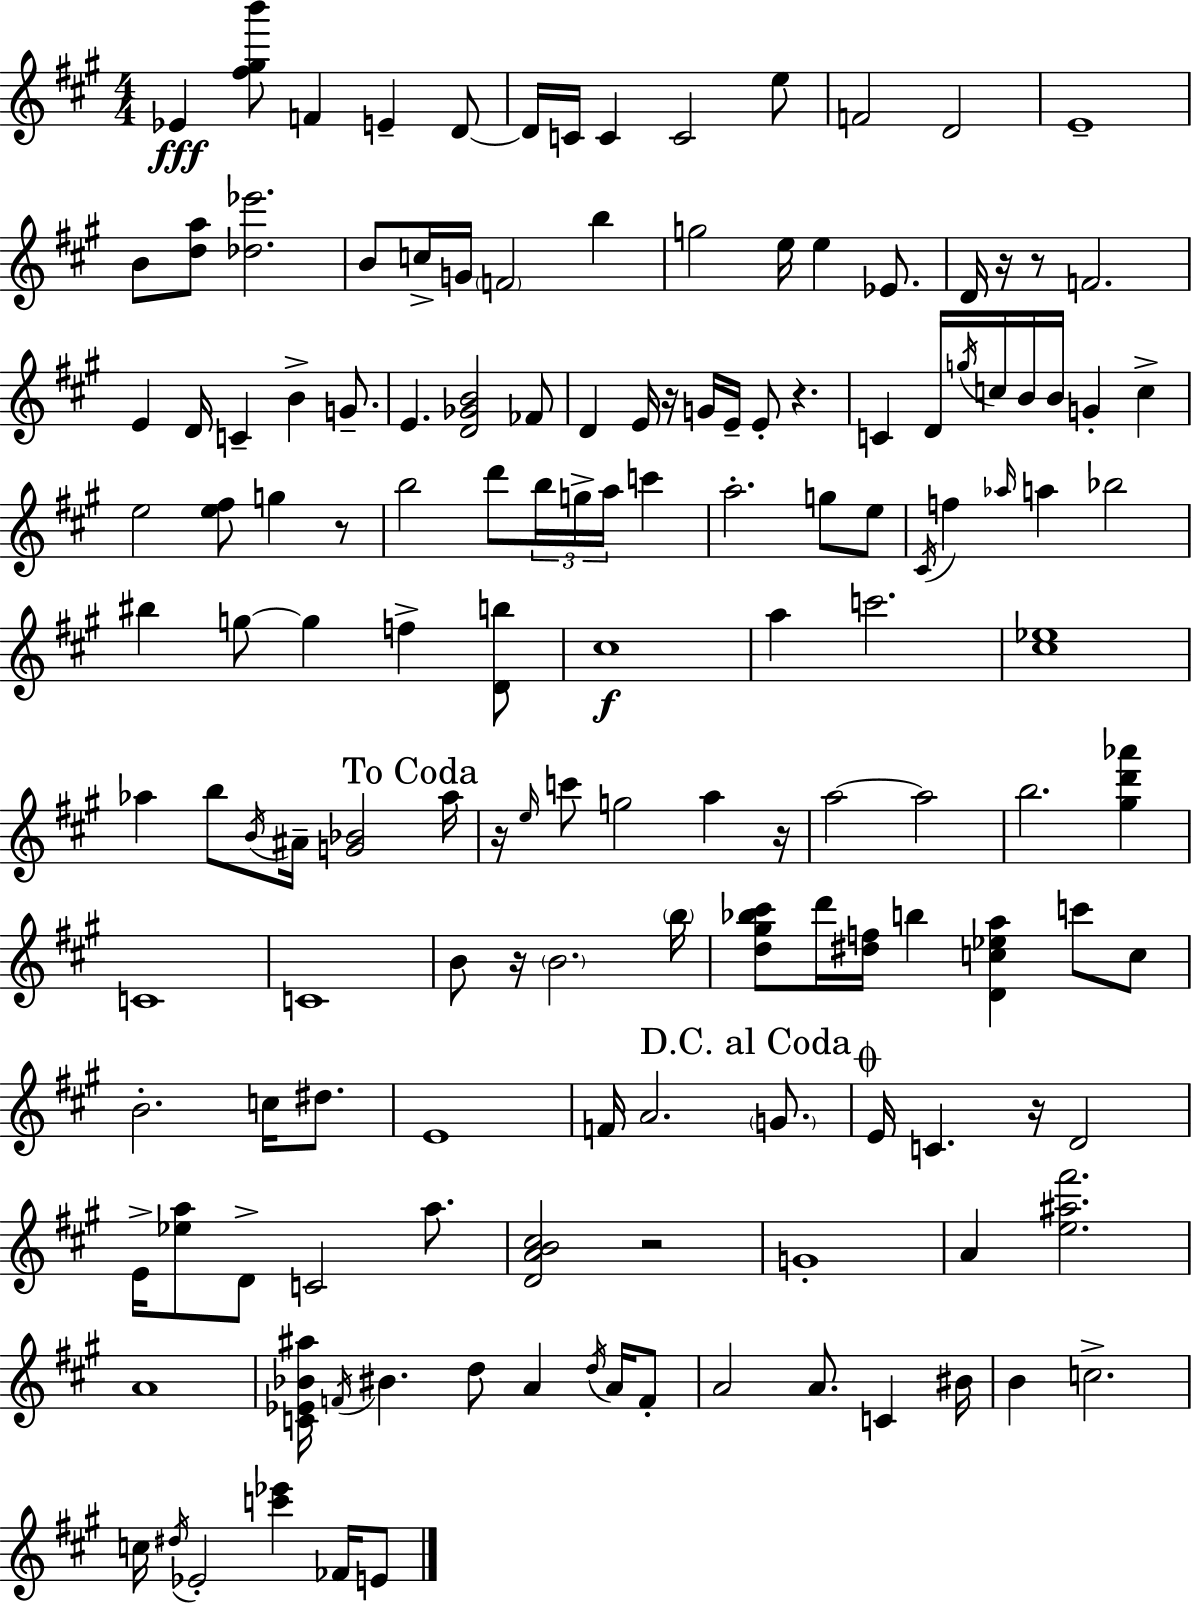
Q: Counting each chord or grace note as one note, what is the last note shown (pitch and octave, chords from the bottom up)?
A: E4